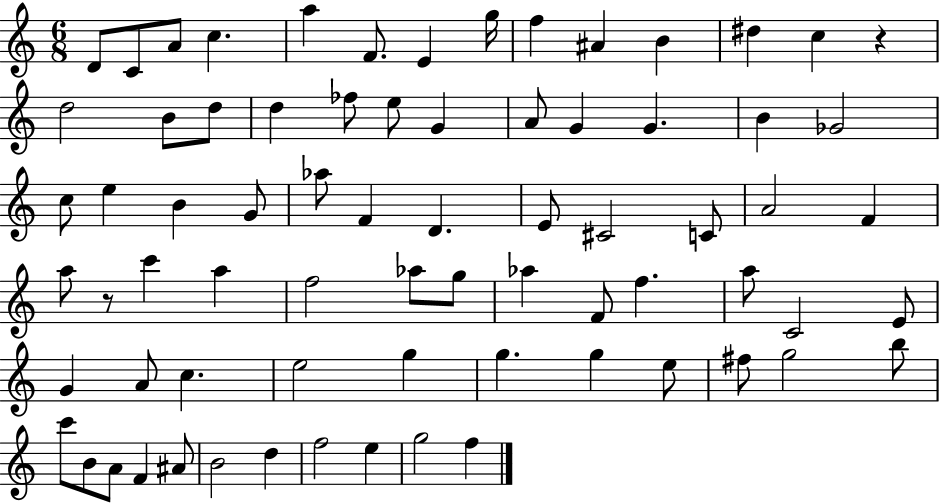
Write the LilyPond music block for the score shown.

{
  \clef treble
  \numericTimeSignature
  \time 6/8
  \key c \major
  d'8 c'8 a'8 c''4. | a''4 f'8. e'4 g''16 | f''4 ais'4 b'4 | dis''4 c''4 r4 | \break d''2 b'8 d''8 | d''4 fes''8 e''8 g'4 | a'8 g'4 g'4. | b'4 ges'2 | \break c''8 e''4 b'4 g'8 | aes''8 f'4 d'4. | e'8 cis'2 c'8 | a'2 f'4 | \break a''8 r8 c'''4 a''4 | f''2 aes''8 g''8 | aes''4 f'8 f''4. | a''8 c'2 e'8 | \break g'4 a'8 c''4. | e''2 g''4 | g''4. g''4 e''8 | fis''8 g''2 b''8 | \break c'''8 b'8 a'8 f'4 ais'8 | b'2 d''4 | f''2 e''4 | g''2 f''4 | \break \bar "|."
}